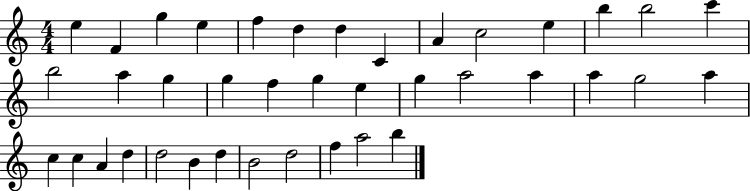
{
  \clef treble
  \numericTimeSignature
  \time 4/4
  \key c \major
  e''4 f'4 g''4 e''4 | f''4 d''4 d''4 c'4 | a'4 c''2 e''4 | b''4 b''2 c'''4 | \break b''2 a''4 g''4 | g''4 f''4 g''4 e''4 | g''4 a''2 a''4 | a''4 g''2 a''4 | \break c''4 c''4 a'4 d''4 | d''2 b'4 d''4 | b'2 d''2 | f''4 a''2 b''4 | \break \bar "|."
}